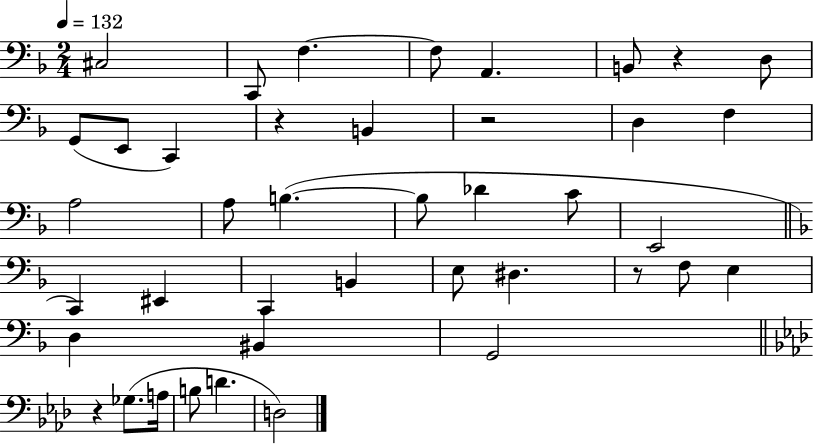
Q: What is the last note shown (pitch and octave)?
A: D3